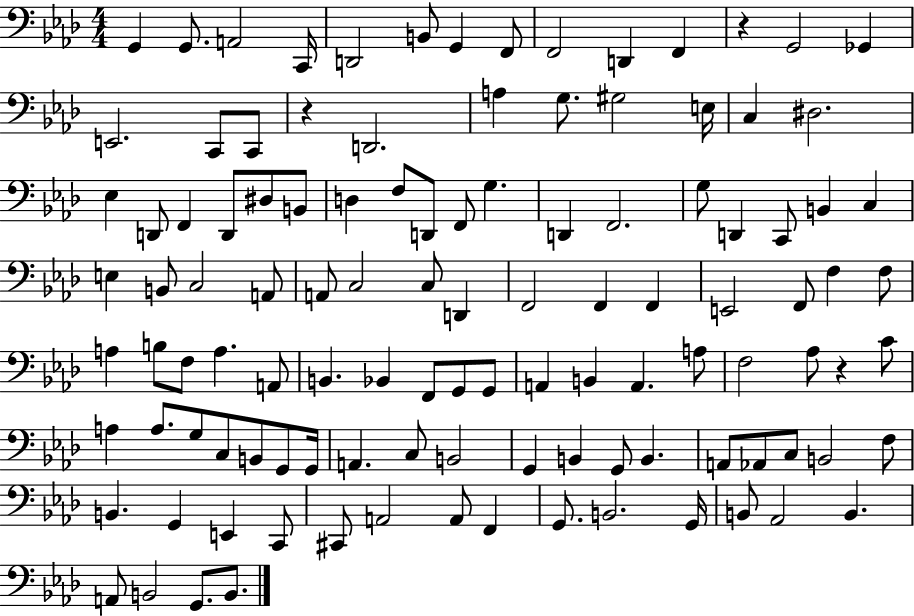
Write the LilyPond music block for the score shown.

{
  \clef bass
  \numericTimeSignature
  \time 4/4
  \key aes \major
  g,4 g,8. a,2 c,16 | d,2 b,8 g,4 f,8 | f,2 d,4 f,4 | r4 g,2 ges,4 | \break e,2. c,8 c,8 | r4 d,2. | a4 g8. gis2 e16 | c4 dis2. | \break ees4 d,8 f,4 d,8 dis8 b,8 | d4 f8 d,8 f,8 g4. | d,4 f,2. | g8 d,4 c,8 b,4 c4 | \break e4 b,8 c2 a,8 | a,8 c2 c8 d,4 | f,2 f,4 f,4 | e,2 f,8 f4 f8 | \break a4 b8 f8 a4. a,8 | b,4. bes,4 f,8 g,8 g,8 | a,4 b,4 a,4. a8 | f2 aes8 r4 c'8 | \break a4 a8. g8 c8 b,8 g,8 g,16 | a,4. c8 b,2 | g,4 b,4 g,8 b,4. | a,8 aes,8 c8 b,2 f8 | \break b,4. g,4 e,4 c,8 | cis,8 a,2 a,8 f,4 | g,8. b,2. g,16 | b,8 aes,2 b,4. | \break a,8 b,2 g,8. b,8. | \bar "|."
}